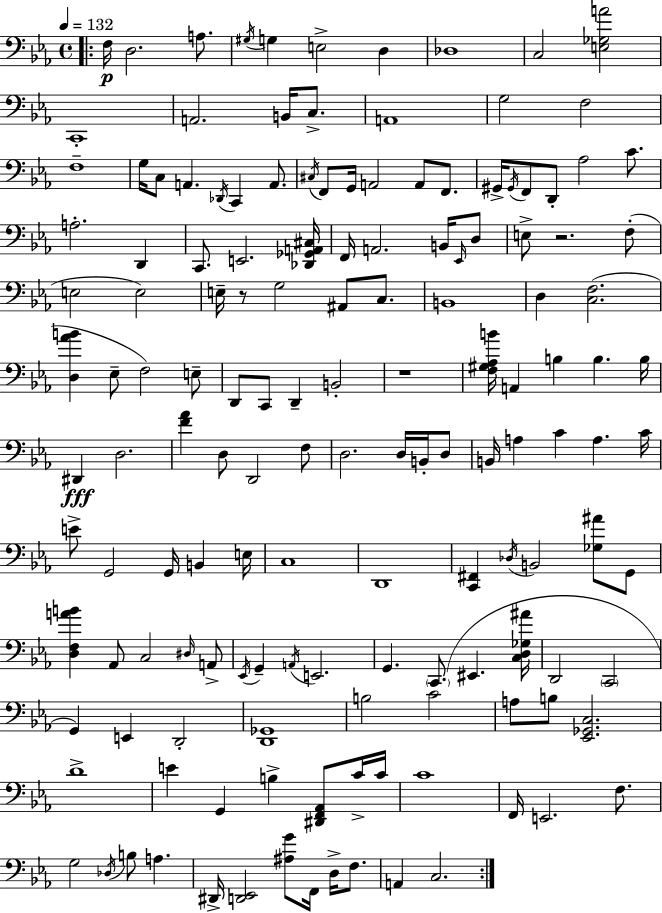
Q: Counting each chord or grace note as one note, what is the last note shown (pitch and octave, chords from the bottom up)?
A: C3